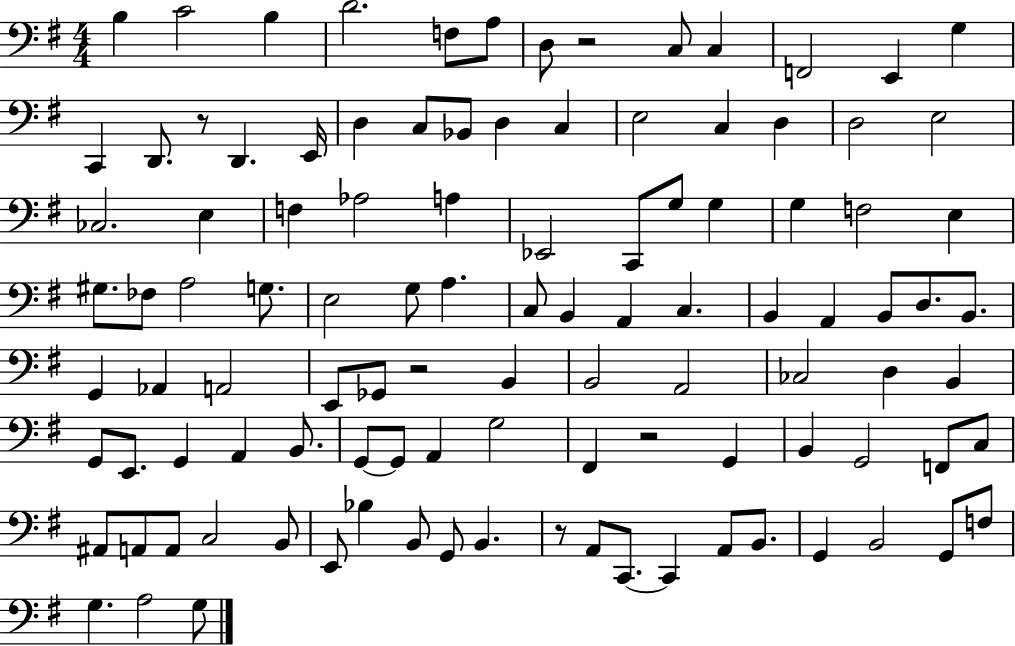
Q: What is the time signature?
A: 4/4